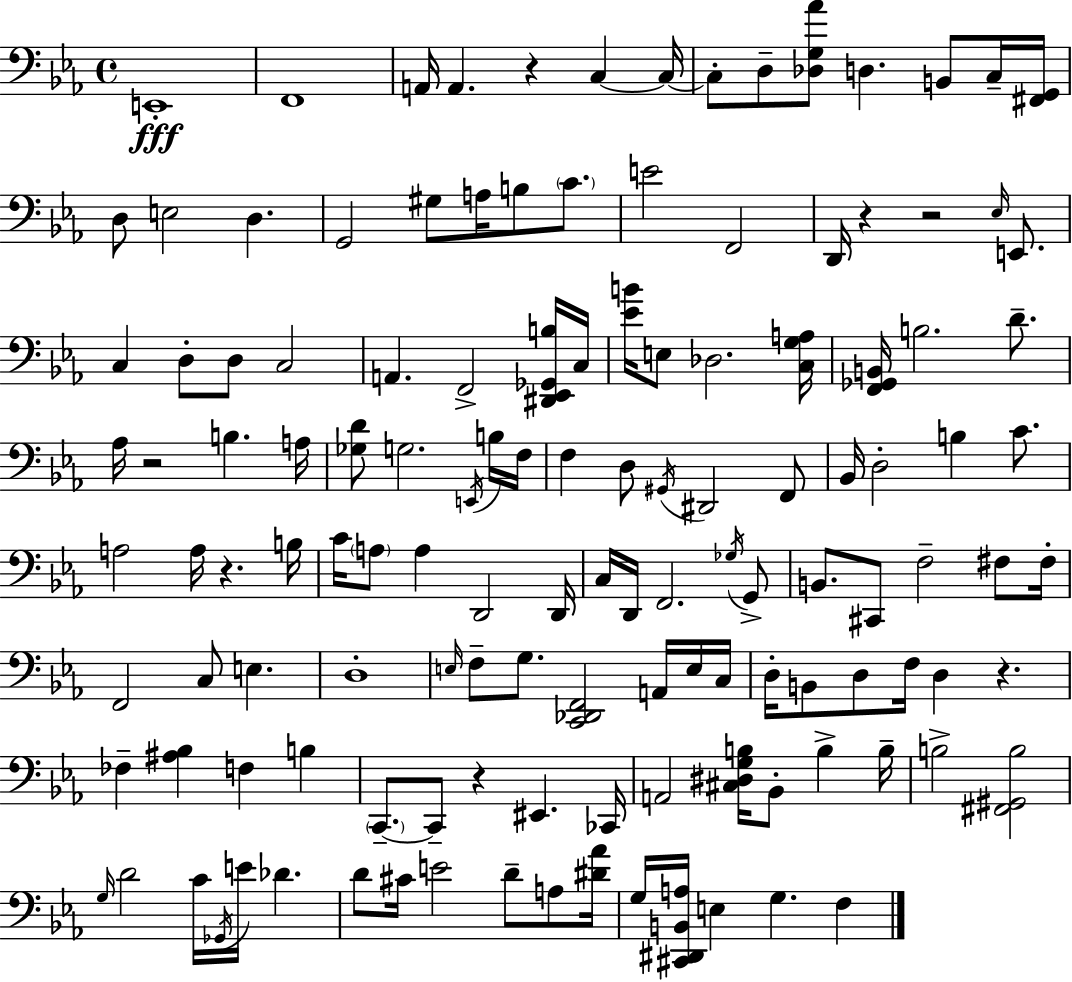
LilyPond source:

{
  \clef bass
  \time 4/4
  \defaultTimeSignature
  \key c \minor
  e,1-.\fff | f,1 | a,16 a,4. r4 c4~ c16~ | c8-. d8-- <des g aes'>8 d4. b,8 c16-- <fis, g,>16 | \break d8 e2 d4. | g,2 gis8 a16 b8 \parenthesize c'8. | e'2 f,2 | d,16 r4 r2 \grace { ees16 } e,8. | \break c4 d8-. d8 c2 | a,4. f,2-> <dis, ees, ges, b>16 c16 | <ees' b'>16 e8 des2. <c g a>16 | <f, ges, b,>16 b2. d'8.-- | \break aes16 r2 b4. a16 | <ges d'>8 g2. \acciaccatura { e,16 } b16 f16 | f4 d8 \acciaccatura { gis,16 } dis,2 f,8 | bes,16 d2-. b4 c'8. | \break a2 a16 r4. b16 | c'16 \parenthesize a8 a4 d,2 d,16 | c16 d,16 f,2. \acciaccatura { ges16 } g,8-> | b,8. cis,8 f2-- fis8 fis16-. | \break f,2 c8 e4. | d1-. | \grace { e16 } f8-- g8. <c, des, f,>2 a,16 e16 c16 | d16-. b,8 d8 f16 d4 r4. | \break fes4-- <ais bes>4 f4 b4 | \parenthesize c,8.--~ c,8-- r4 eis,4. ces,16 | a,2 <cis dis g b>16 bes,8-. b4-> b16-- | b2-> <fis, gis, b>2 | \break \grace { g16 } d'2 c'16 \acciaccatura { ges,16 } e'16 des'4. | d'8 cis'16 e'2 d'8-- a8 <dis' aes'>16 | g16 <cis, dis, b, a>16 e4 g4. f4 | \bar "|."
}